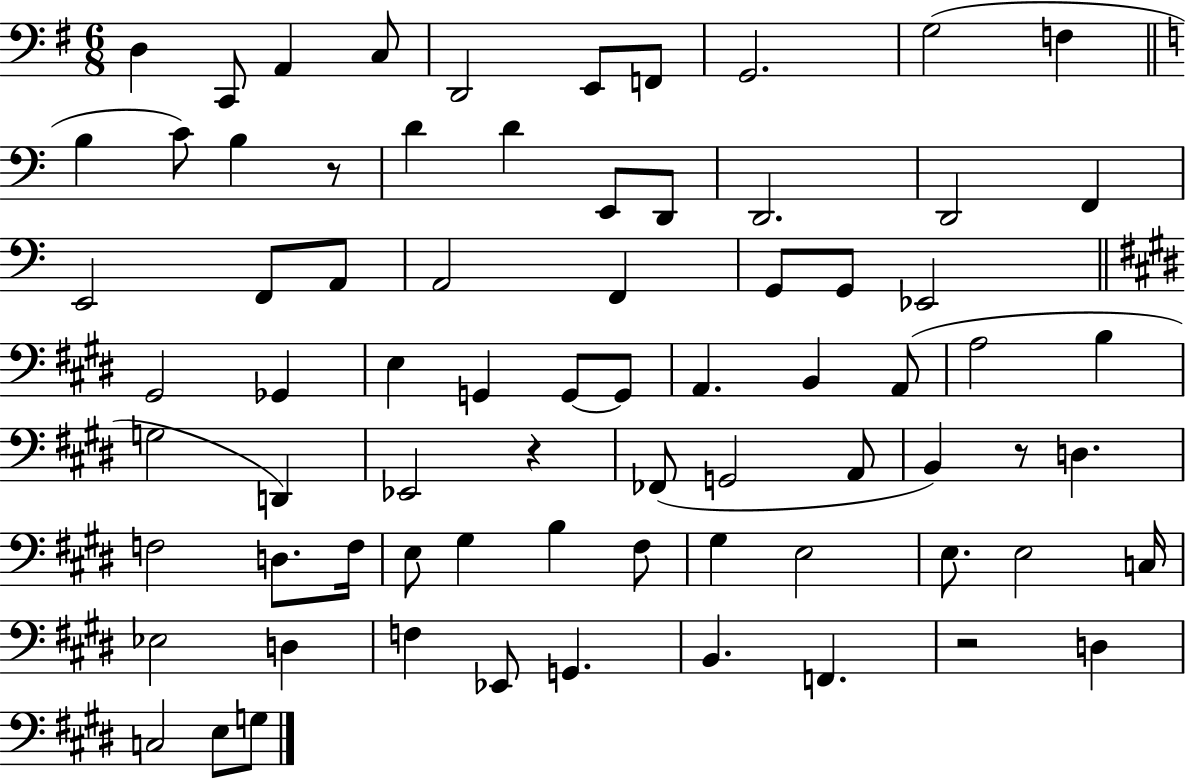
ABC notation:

X:1
T:
M:6/8
L:1/8
K:G clef=bass
D,2 C,, A,,2 C, | D,,4 E,, =F,, | G,,6 | (G,4 =F,2 ||
K:C clef=bass
B,2 C) B,2 z | D2 D2 E,, D,, | D,,6 | D,,4 F,,2 |
E,,4 F,, A,, | A,,4 F,,2 | G,, G,, _E,,4 ||
K:E clef=bass
G,,4 _G,,2 | E,2 =G,,2 =G,,- =G,, | A,,3 B,,2 (A,, | A,4 B,2 |
=G,4 =D,,2) | _E,,4 z2 | (_F,, =G,,4 A,, | B,,2) z =D,3 |
=F,4 =D,3/2 =F,/2 | E, G,2 B,2 F, | G,2 E,4 | E,3/2 E,4 =C,/2 |
_E,4 =D,2 | =F,2 _E,, =G,,3 | B,,3 =F,,3 | z4 =D,2 |
=C,4 E, =G, |]